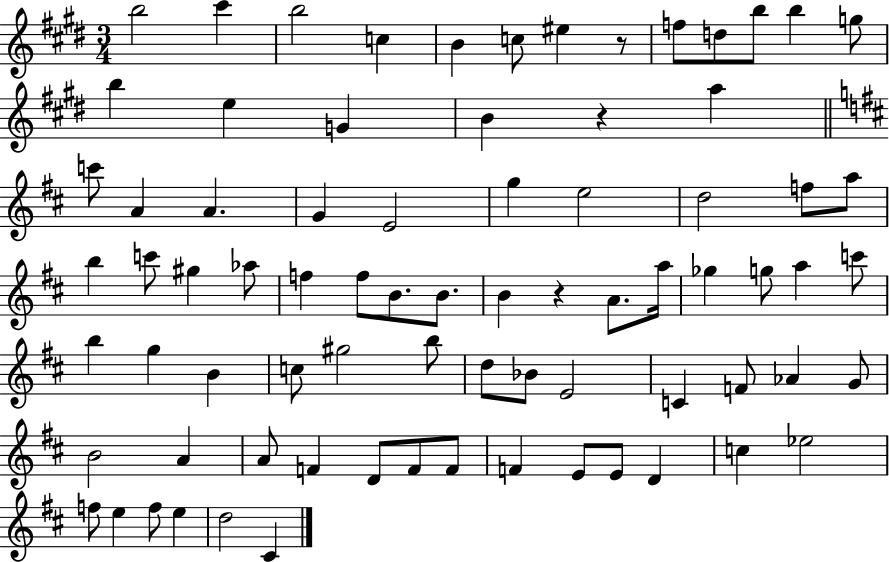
B5/h C#6/q B5/h C5/q B4/q C5/e E#5/q R/e F5/e D5/e B5/e B5/q G5/e B5/q E5/q G4/q B4/q R/q A5/q C6/e A4/q A4/q. G4/q E4/h G5/q E5/h D5/h F5/e A5/e B5/q C6/e G#5/q Ab5/e F5/q F5/e B4/e. B4/e. B4/q R/q A4/e. A5/s Gb5/q G5/e A5/q C6/e B5/q G5/q B4/q C5/e G#5/h B5/e D5/e Bb4/e E4/h C4/q F4/e Ab4/q G4/e B4/h A4/q A4/e F4/q D4/e F4/e F4/e F4/q E4/e E4/e D4/q C5/q Eb5/h F5/e E5/q F5/e E5/q D5/h C#4/q